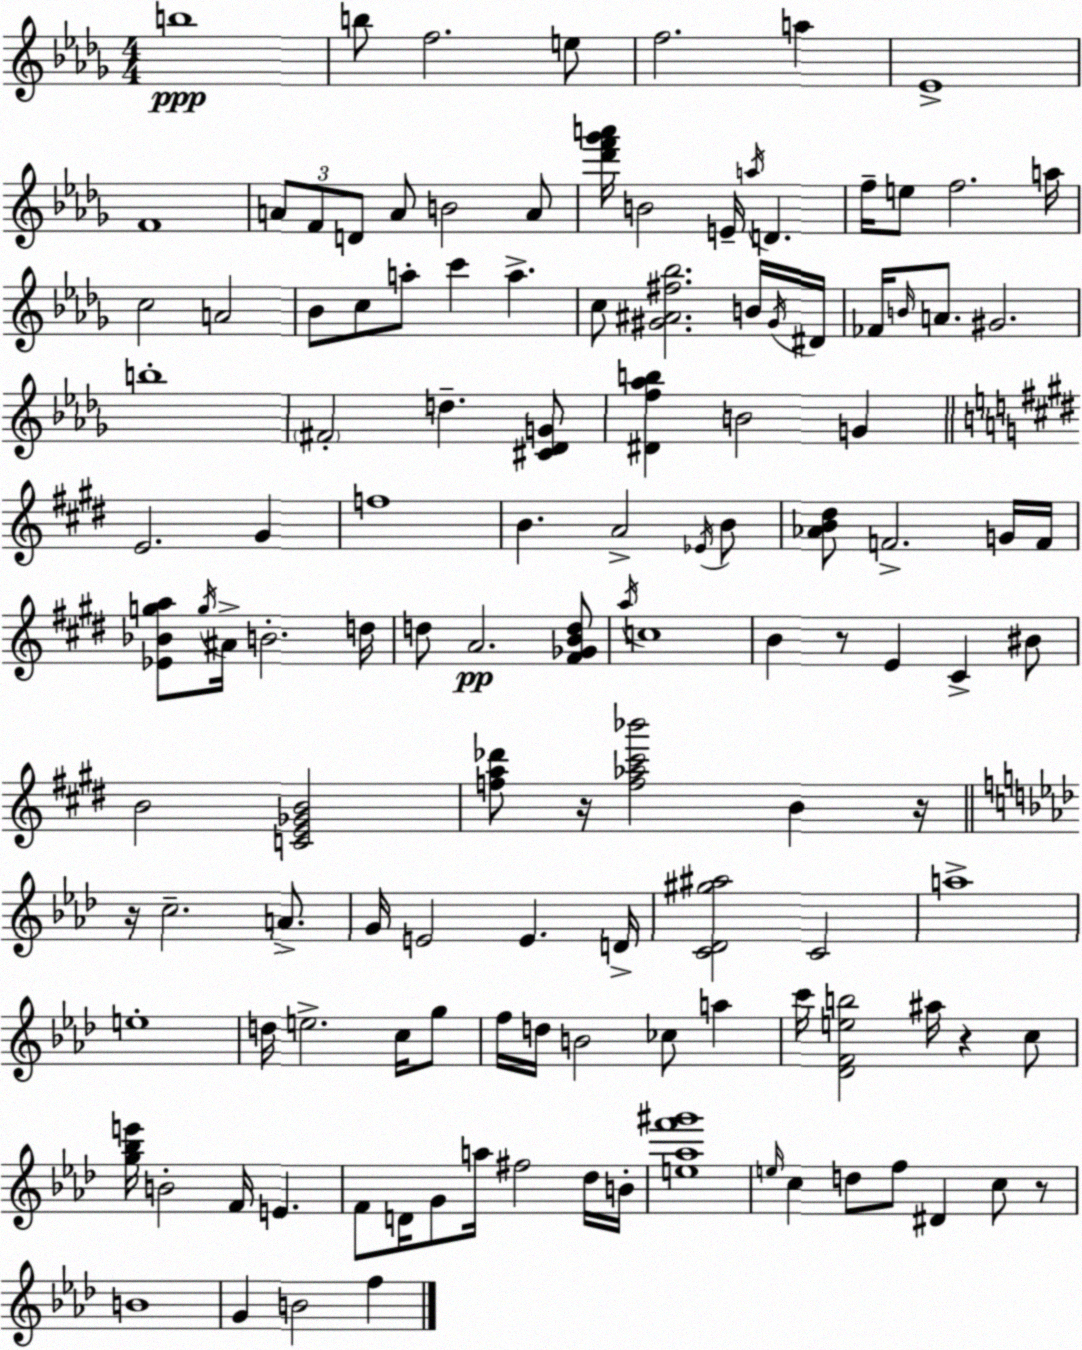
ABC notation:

X:1
T:
M:4/4
L:1/8
K:Bbm
!ppp!=b8 | =b f6 =e | f6 =a2 | !accent!E8 |
F8 | (3=A F =D =A =B4 =A | [d'f'g'=a']/2 =B4 !tenuto!=E/2 {/=a/2} =D3 | !tenuto!f/2 =e f6 =a/2 |
c4 =A4 | B c .=a c'2 !accent!=a3 | c [^G^A^fb]6 =B/2 {/^G/2} ^D/2 | _F/2 {=B/2} =A3/2 ^G6 |
.=b8 | .^F4 !tenuto!=d3 [^C_D=G] | [^Dfa=b]2 =B4 =G2 ||
K:E
E6 G2 | =f8 | B3 !accent!A4 {/_E/2} B | [_ABd] !accent!=F6 =G/2 =F/2 |
[_E_B=ga] {/=g/2} !accent!^A/2 .=B6 =d/2 | =d !pp!A6 [F_GB=d] | {/a/2} =c8 | B2 z E2 !accent!C2 ^B |
B4 [=CE_GB]4 | [=fa_d'] z/2 [=f_ac'_b']4 =B2 z/2 ||
K:Ab
z/2 !tenuto!c6 !accent!=A3/2 | G/2 =E4 =E3 !accent!=D/2 | [CD^g^a]4 C4 | !accent!=a8 |
.=e8 | =d/2 !accent!=e6 c/2 g | f/2 =d/2 =B4 _c =a2 | c'/2 [DF=e=b]4 ^a/2 z2 c |
[gb=e']/2 .=B4 F/2 =E3 | F =D/2 G =a/2 ^f4 _d/2 .=B/2 | [=eaf'^g']8 | {=e/2} c2 =d f ^D2 c z |
=B8 | G2 =B4 f2 |]